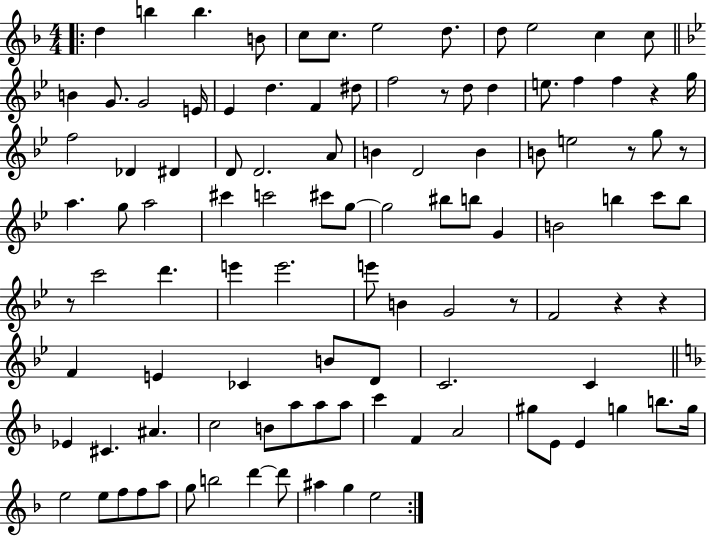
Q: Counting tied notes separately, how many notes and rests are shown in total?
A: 106